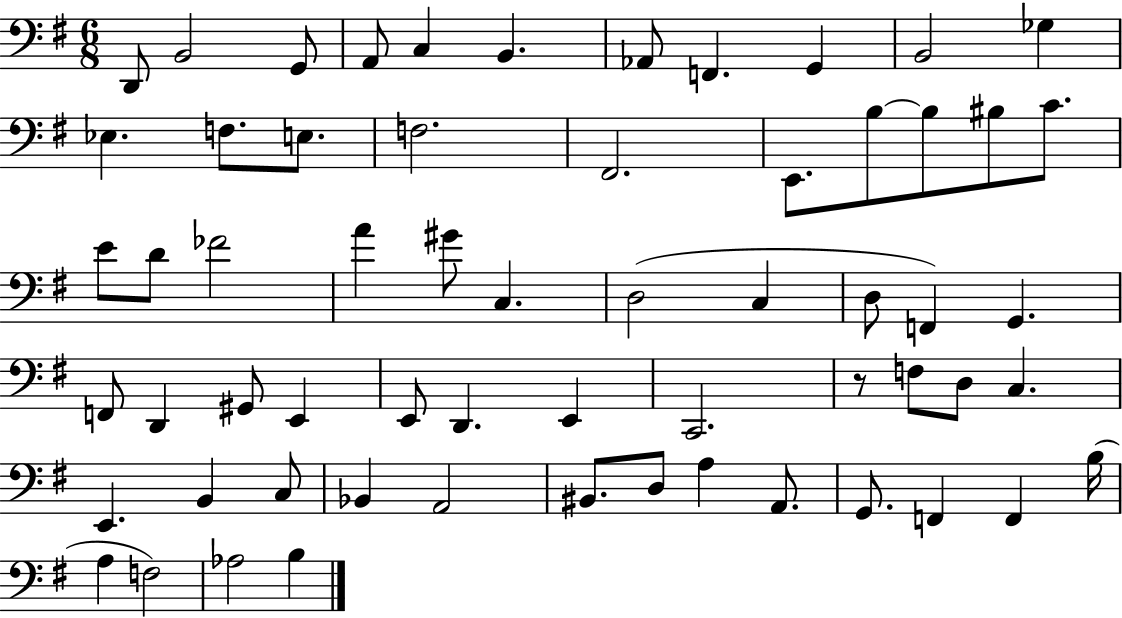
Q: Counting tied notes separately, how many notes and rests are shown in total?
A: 61